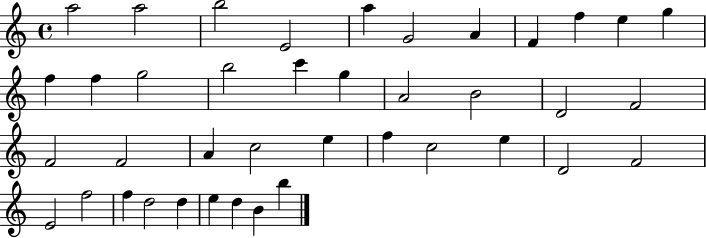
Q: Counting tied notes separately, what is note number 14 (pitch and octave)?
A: G5